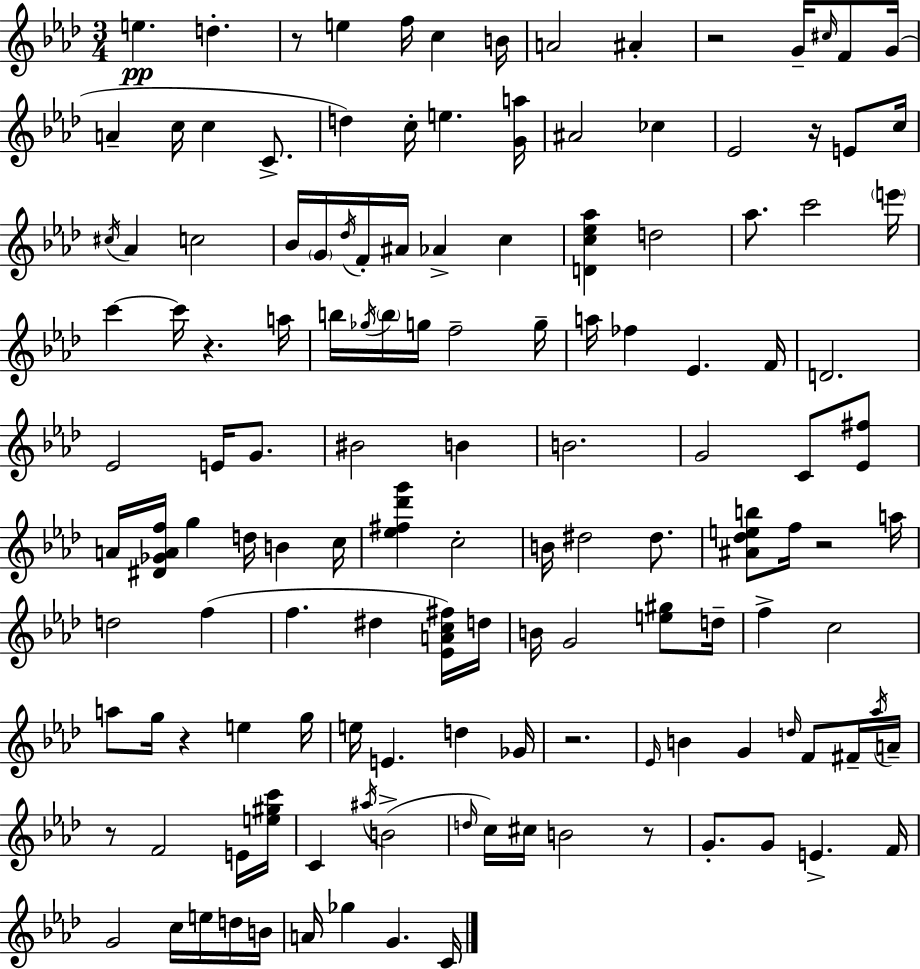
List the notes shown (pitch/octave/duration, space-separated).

E5/q. D5/q. R/e E5/q F5/s C5/q B4/s A4/h A#4/q R/h G4/s {C#5/s} F4/e G4/s A4/q C5/s C5/q C4/e. D5/q C5/s E5/q. [G4,A5]/s A#4/h Cb5/q Eb4/h R/s E4/e C5/s {C#5/s} Ab4/q C5/h Bb4/s G4/s {Db5/s} F4/s A#4/s Ab4/q C5/q [D4,C5,Eb5,Ab5]/q D5/h Ab5/e. C6/h E6/s C6/q C6/s R/q. A5/s B5/s {Gb5/s} B5/s G5/s F5/h G5/s A5/s Fb5/q Eb4/q. F4/s D4/h. Eb4/h E4/s G4/e. B#4/h B4/q B4/h. G4/h C4/e [Eb4,F#5]/e A4/s [D#4,Gb4,A4,F5]/s G5/q D5/s B4/q C5/s [Eb5,F#5,Db6,G6]/q C5/h B4/s D#5/h D#5/e. [A#4,Db5,E5,B5]/e F5/s R/h A5/s D5/h F5/q F5/q. D#5/q [Eb4,A4,C5,F#5]/s D5/s B4/s G4/h [E5,G#5]/e D5/s F5/q C5/h A5/e G5/s R/q E5/q G5/s E5/s E4/q. D5/q Gb4/s R/h. {Eb4/s} B4/q G4/q {D5/s} F4/e F#4/s {Ab5/s} A4/s R/e F4/h E4/s [E5,G#5,C6]/s C4/q {A#5/s} B4/h {D5/s} C5/s C#5/s B4/h R/e G4/e. G4/e E4/q. F4/s G4/h C5/s E5/s D5/s B4/s A4/s Gb5/q G4/q. C4/s